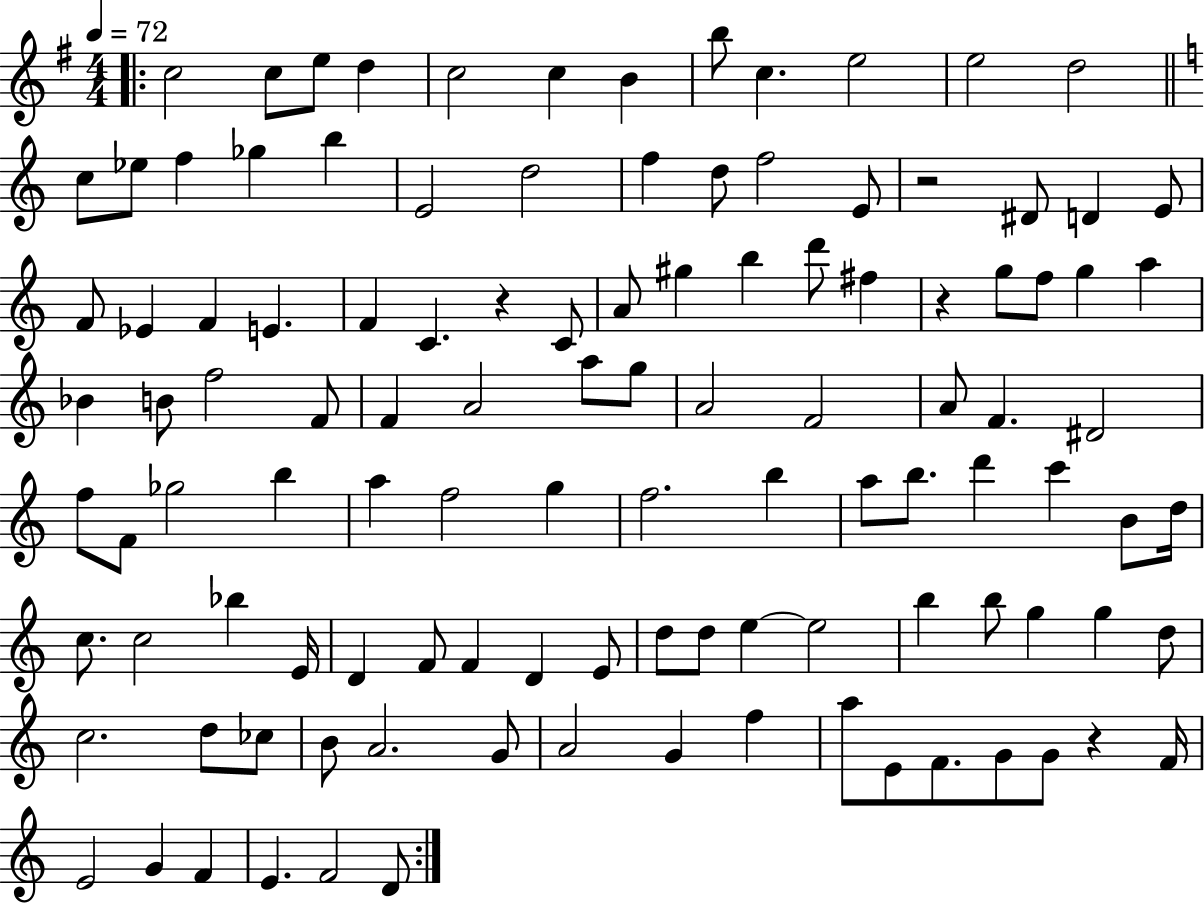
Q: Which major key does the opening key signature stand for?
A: G major